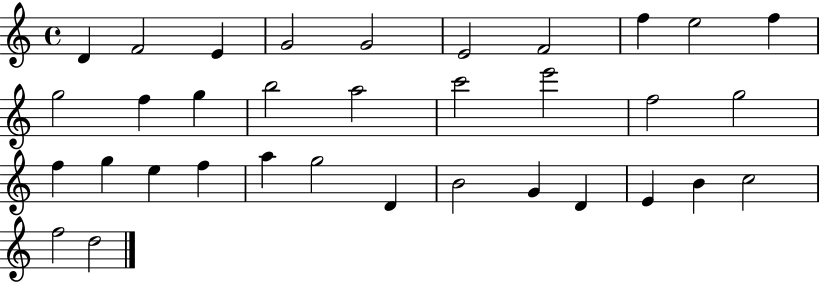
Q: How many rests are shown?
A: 0